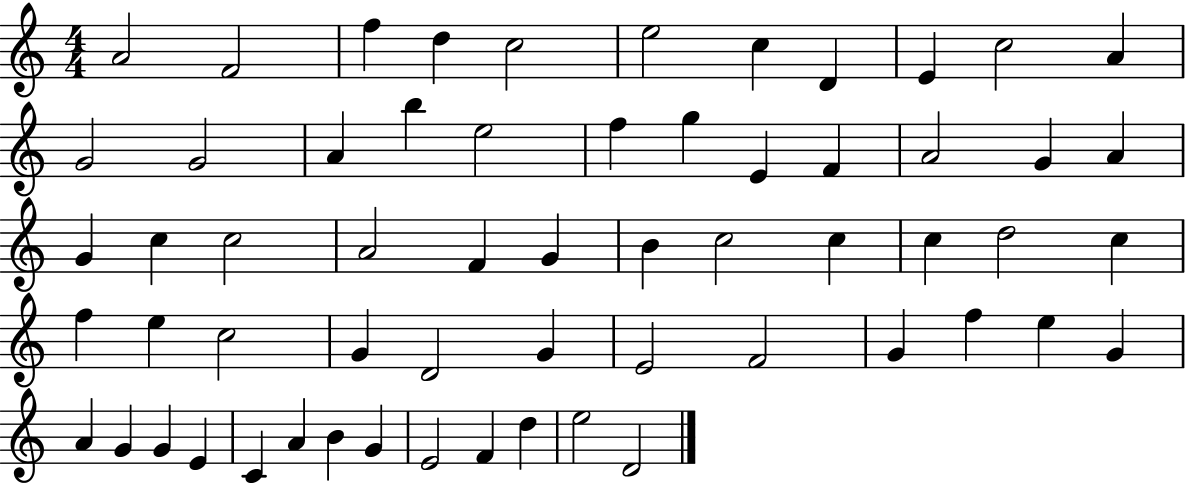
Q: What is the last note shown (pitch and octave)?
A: D4